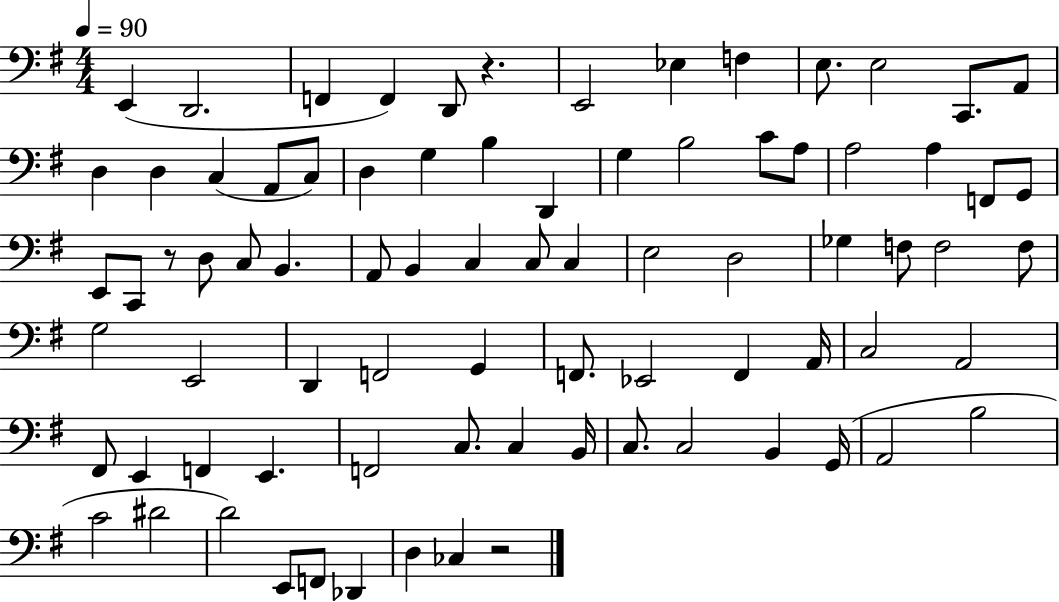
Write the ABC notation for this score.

X:1
T:
M:4/4
L:1/8
Q:1/4=90
K:G clef=bass
(E,,2 D,,6 | =F,,2 =F,,2) D,, z3 | E,,4 _E,2 =F,2 | E,3/2 E,4 C,,3/2 A,, |
D,2 D,2 (C,2 A,, C,) | D,2 G,2 B,2 D,,2 | G,2 B,4 C A, | A,4 A,2 =F,, G,, |
E,, C,, z D, C, B,,3 | A,, B,,2 C,2 C, C,2 | E,4 D,4 | _G,2 =F, =F,4 =F, |
G,4 E,,4 | D,,2 =F,,4 G,,2 | =F,,3/2 _E,,4 =F,,2 A,,/2 | C,4 A,,4 |
F,, E,,2 =F,,2 E,,3 | =F,,4 C,3/2 C,2 B,,/2 | C,3/2 C,4 B,,2 (G,,/2 | A,,4 B,4 |
C4 ^D4 | D4) E,, =F,, _D,,2 | D,2 _C,2 z4 |]